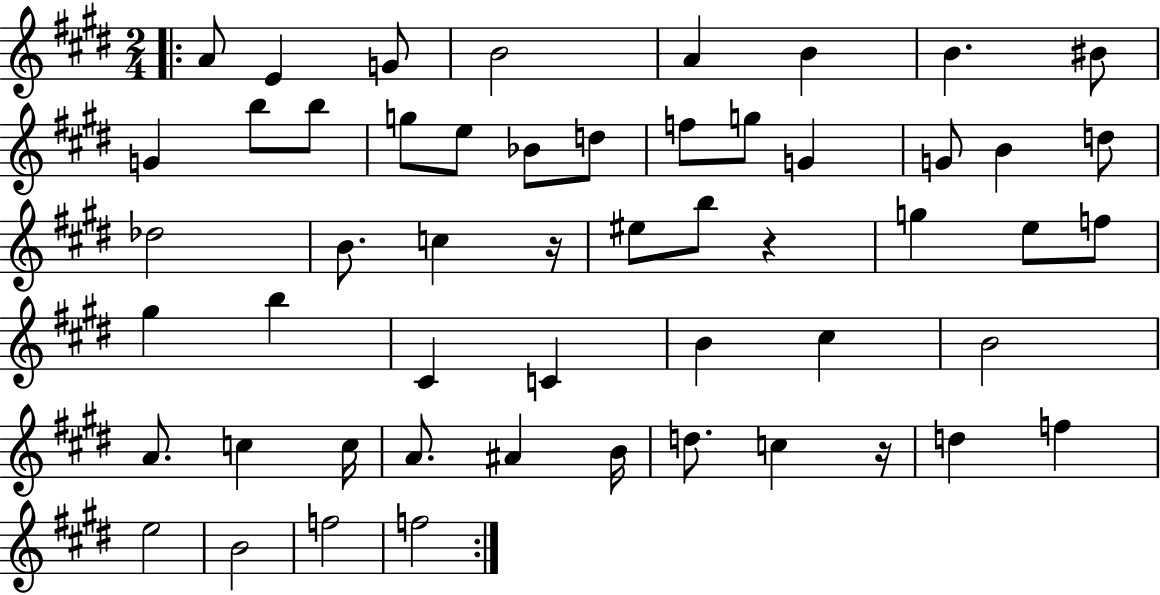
{
  \clef treble
  \numericTimeSignature
  \time 2/4
  \key e \major
  \repeat volta 2 { \bar ".|:" a'8 e'4 g'8 | b'2 | a'4 b'4 | b'4. bis'8 | \break g'4 b''8 b''8 | g''8 e''8 bes'8 d''8 | f''8 g''8 g'4 | g'8 b'4 d''8 | \break des''2 | b'8. c''4 r16 | eis''8 b''8 r4 | g''4 e''8 f''8 | \break gis''4 b''4 | cis'4 c'4 | b'4 cis''4 | b'2 | \break a'8. c''4 c''16 | a'8. ais'4 b'16 | d''8. c''4 r16 | d''4 f''4 | \break e''2 | b'2 | f''2 | f''2 | \break }
}